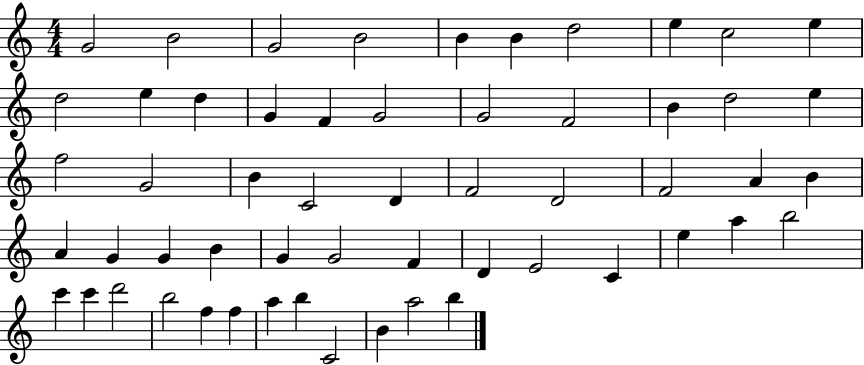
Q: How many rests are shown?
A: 0